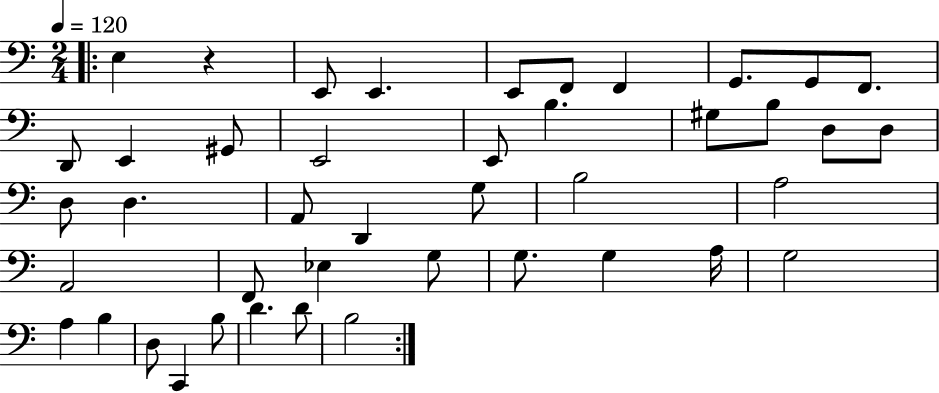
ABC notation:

X:1
T:
M:2/4
L:1/8
Q:1/4=120
K:C clef=bass
|: E,2 z2 | E,, E,,3 | E,, F,, F,,2 | G,,3/2 G,, F,,3/2 |
D,, E,,2 ^G,, | E,,4 | E,, B,3 | ^G, B, D, D, |
D, D,3 | A,, D,,2 G, | B,4 | A,4 |
A,,4 | F,, _E,2 G, | G,3/2 G,2 A,/2 | G,4 |
A,2 B,2 | D, C,,2 B, | D3 D | B,4 :|